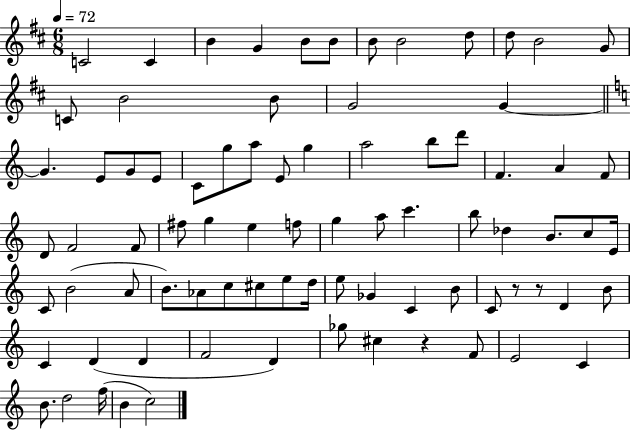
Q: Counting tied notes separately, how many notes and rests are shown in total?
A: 81